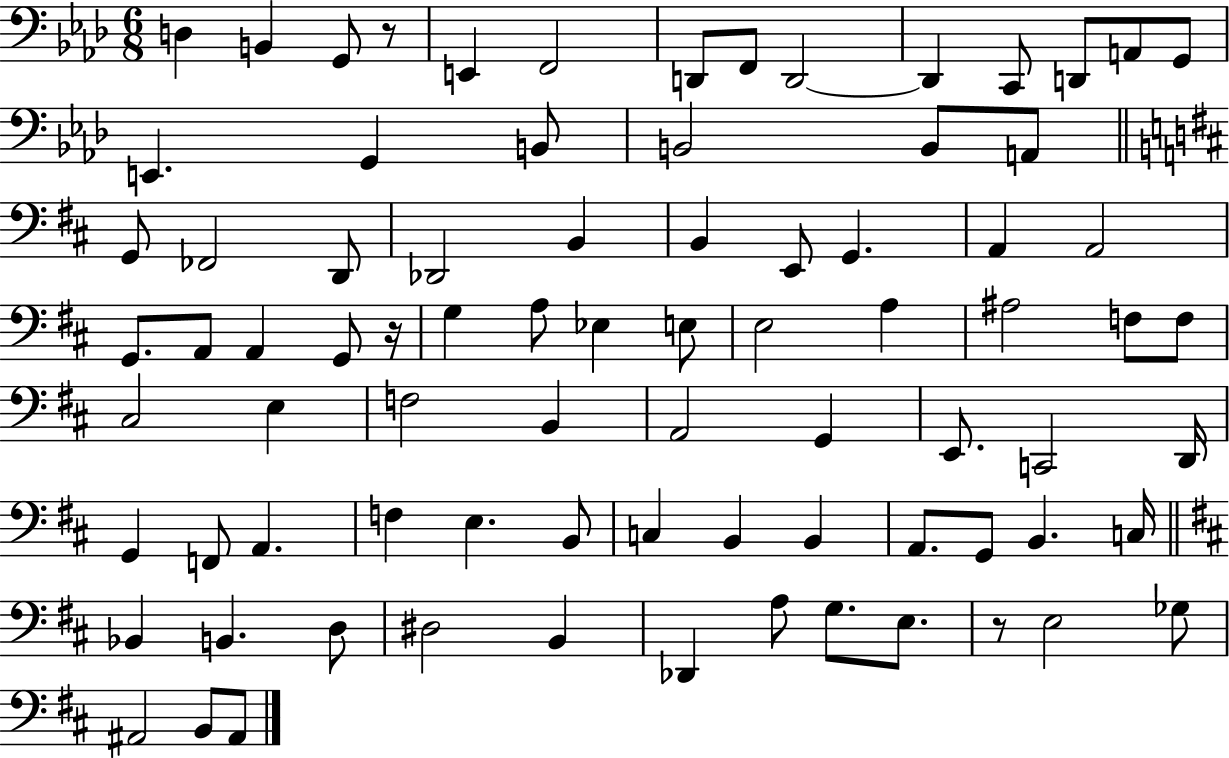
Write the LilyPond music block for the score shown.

{
  \clef bass
  \numericTimeSignature
  \time 6/8
  \key aes \major
  d4 b,4 g,8 r8 | e,4 f,2 | d,8 f,8 d,2~ | d,4 c,8 d,8 a,8 g,8 | \break e,4. g,4 b,8 | b,2 b,8 a,8 | \bar "||" \break \key b \minor g,8 fes,2 d,8 | des,2 b,4 | b,4 e,8 g,4. | a,4 a,2 | \break g,8. a,8 a,4 g,8 r16 | g4 a8 ees4 e8 | e2 a4 | ais2 f8 f8 | \break cis2 e4 | f2 b,4 | a,2 g,4 | e,8. c,2 d,16 | \break g,4 f,8 a,4. | f4 e4. b,8 | c4 b,4 b,4 | a,8. g,8 b,4. c16 | \break \bar "||" \break \key b \minor bes,4 b,4. d8 | dis2 b,4 | des,4 a8 g8. e8. | r8 e2 ges8 | \break ais,2 b,8 ais,8 | \bar "|."
}